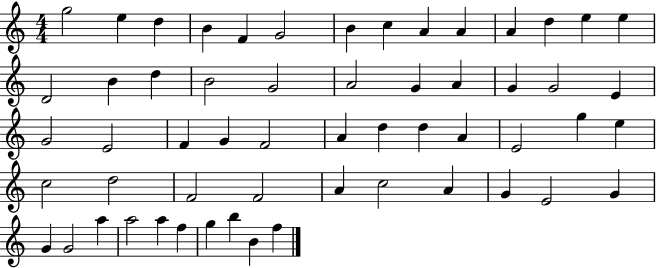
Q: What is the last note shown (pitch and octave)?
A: F5